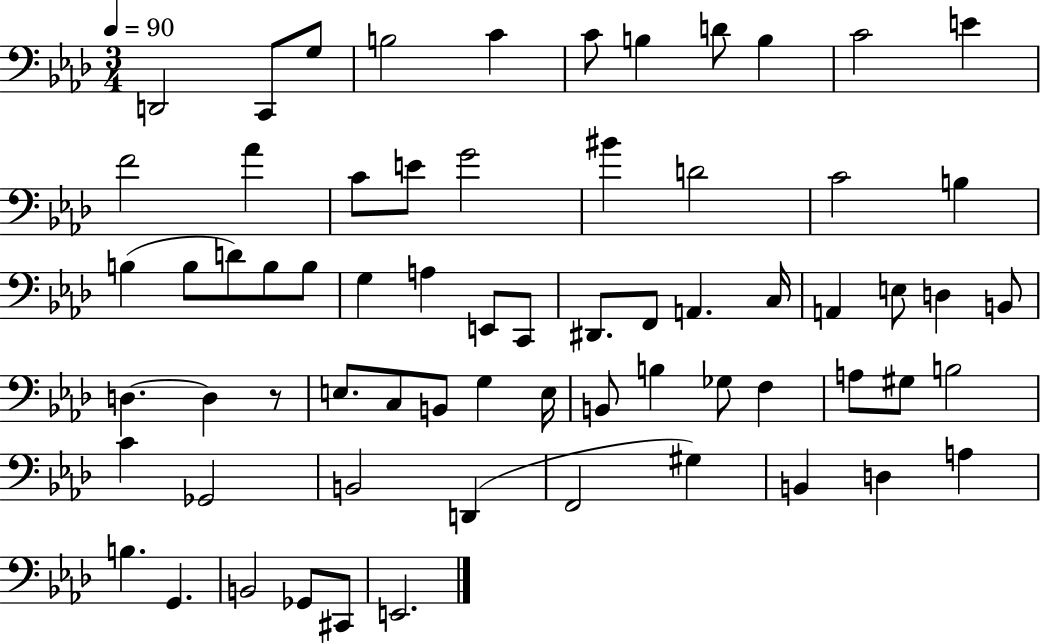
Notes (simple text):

D2/h C2/e G3/e B3/h C4/q C4/e B3/q D4/e B3/q C4/h E4/q F4/h Ab4/q C4/e E4/e G4/h B#4/q D4/h C4/h B3/q B3/q B3/e D4/e B3/e B3/e G3/q A3/q E2/e C2/e D#2/e. F2/e A2/q. C3/s A2/q E3/e D3/q B2/e D3/q. D3/q R/e E3/e. C3/e B2/e G3/q E3/s B2/e B3/q Gb3/e F3/q A3/e G#3/e B3/h C4/q Gb2/h B2/h D2/q F2/h G#3/q B2/q D3/q A3/q B3/q. G2/q. B2/h Gb2/e C#2/e E2/h.